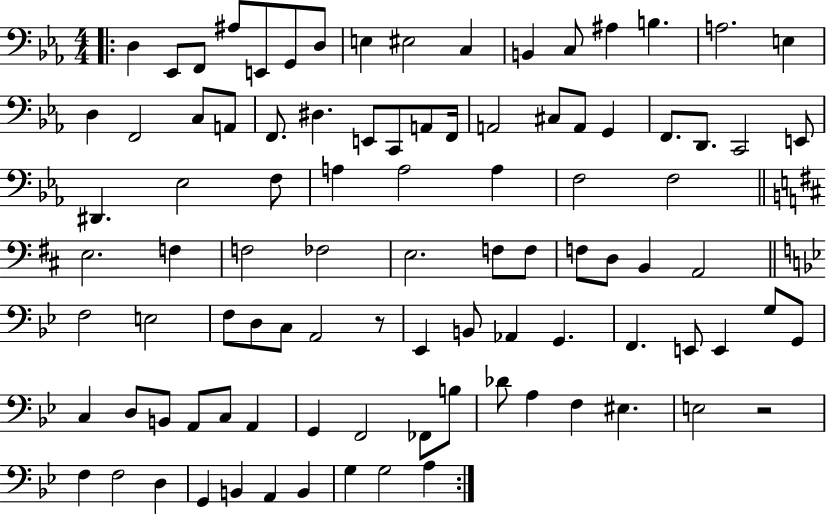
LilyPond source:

{
  \clef bass
  \numericTimeSignature
  \time 4/4
  \key ees \major
  \repeat volta 2 { \bar ".|:" d4 ees,8 f,8 ais8 e,8 g,8 d8 | e4 eis2 c4 | b,4 c8 ais4 b4. | a2. e4 | \break d4 f,2 c8 a,8 | f,8. dis4. e,8 c,8 a,8 f,16 | a,2 cis8 a,8 g,4 | f,8. d,8. c,2 e,8 | \break dis,4. ees2 f8 | a4 a2 a4 | f2 f2 | \bar "||" \break \key d \major e2. f4 | f2 fes2 | e2. f8 f8 | f8 d8 b,4 a,2 | \break \bar "||" \break \key bes \major f2 e2 | f8 d8 c8 a,2 r8 | ees,4 b,8 aes,4 g,4. | f,4. e,8 e,4 g8 g,8 | \break c4 d8 b,8 a,8 c8 a,4 | g,4 f,2 fes,8 b8 | des'8 a4 f4 eis4. | e2 r2 | \break f4 f2 d4 | g,4 b,4 a,4 b,4 | g4 g2 a4 | }
}